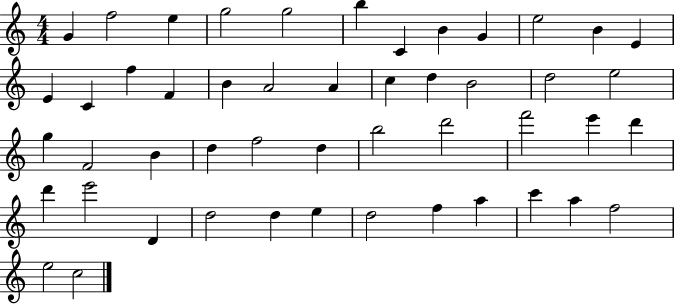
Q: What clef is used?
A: treble